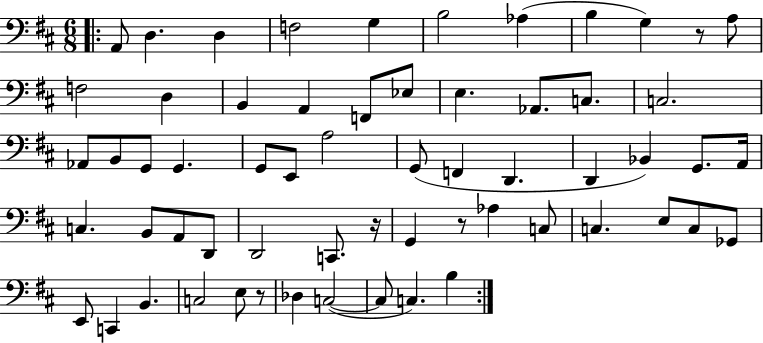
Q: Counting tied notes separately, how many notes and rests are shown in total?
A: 61